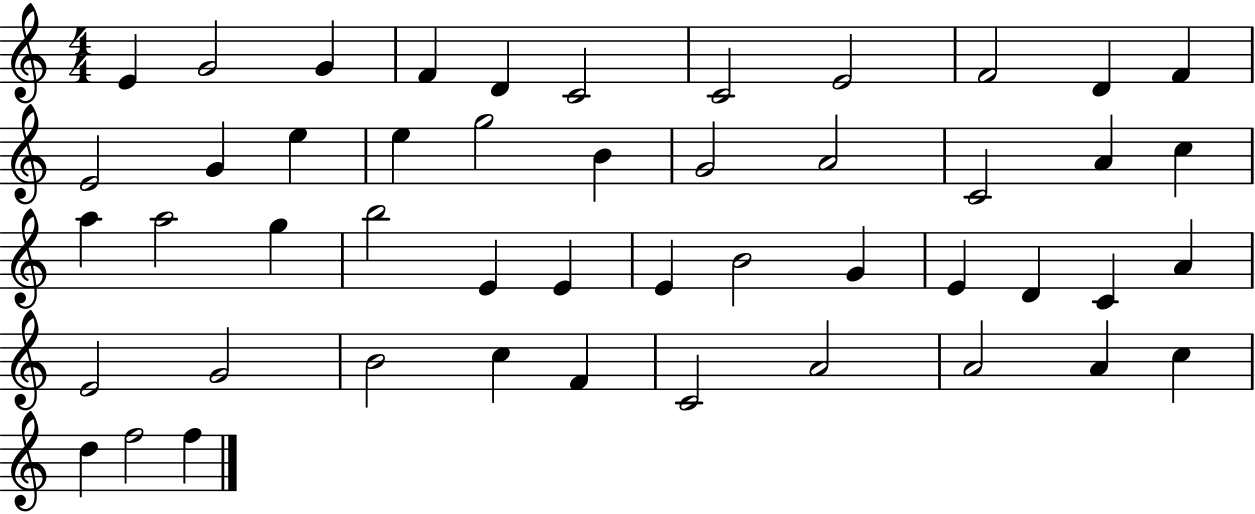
E4/q G4/h G4/q F4/q D4/q C4/h C4/h E4/h F4/h D4/q F4/q E4/h G4/q E5/q E5/q G5/h B4/q G4/h A4/h C4/h A4/q C5/q A5/q A5/h G5/q B5/h E4/q E4/q E4/q B4/h G4/q E4/q D4/q C4/q A4/q E4/h G4/h B4/h C5/q F4/q C4/h A4/h A4/h A4/q C5/q D5/q F5/h F5/q